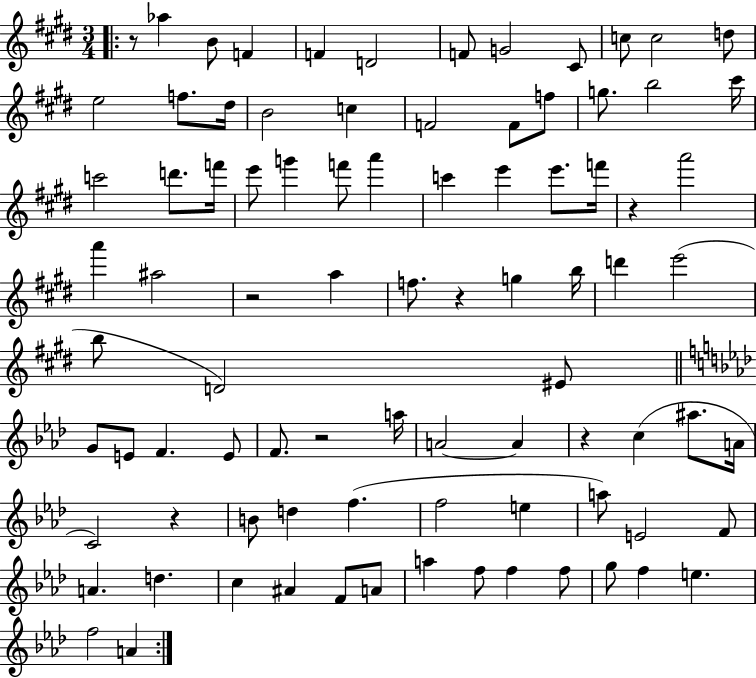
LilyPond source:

{
  \clef treble
  \numericTimeSignature
  \time 3/4
  \key e \major
  \repeat volta 2 { \bar ".|:" r8 aes''4 b'8 f'4 | f'4 d'2 | f'8 g'2 cis'8 | c''8 c''2 d''8 | \break e''2 f''8. dis''16 | b'2 c''4 | f'2 f'8 f''8 | g''8. b''2 cis'''16 | \break c'''2 d'''8. f'''16 | e'''8 g'''4 f'''8 a'''4 | c'''4 e'''4 e'''8. f'''16 | r4 a'''2 | \break a'''4 ais''2 | r2 a''4 | f''8. r4 g''4 b''16 | d'''4 e'''2( | \break b''8 d'2) eis'8 | \bar "||" \break \key aes \major g'8 e'8 f'4. e'8 | f'8. r2 a''16 | a'2~ a'4 | r4 c''4( ais''8. a'16 | \break c'2) r4 | b'8 d''4 f''4.( | f''2 e''4 | a''8) e'2 f'8 | \break a'4. d''4. | c''4 ais'4 f'8 a'8 | a''4 f''8 f''4 f''8 | g''8 f''4 e''4. | \break f''2 a'4 | }
}